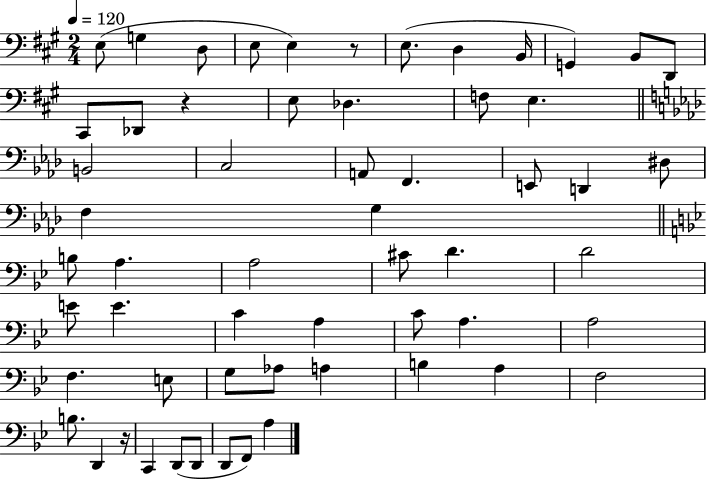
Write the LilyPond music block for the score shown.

{
  \clef bass
  \numericTimeSignature
  \time 2/4
  \key a \major
  \tempo 4 = 120
  e8( g4 d8 | e8 e4) r8 | e8.( d4 b,16 | g,4) b,8 d,8 | \break cis,8 des,8 r4 | e8 des4. | f8 e4. | \bar "||" \break \key aes \major b,2 | c2 | a,8 f,4. | e,8 d,4 dis8 | \break f4 g4 | \bar "||" \break \key g \minor b8 a4. | a2 | cis'8 d'4. | d'2 | \break e'8 e'4. | c'4 a4 | c'8 a4. | a2 | \break f4. e8 | g8 aes8 a4 | b4 a4 | f2 | \break b8. d,4 r16 | c,4 d,8( d,8 | d,8 f,8) a4 | \bar "|."
}